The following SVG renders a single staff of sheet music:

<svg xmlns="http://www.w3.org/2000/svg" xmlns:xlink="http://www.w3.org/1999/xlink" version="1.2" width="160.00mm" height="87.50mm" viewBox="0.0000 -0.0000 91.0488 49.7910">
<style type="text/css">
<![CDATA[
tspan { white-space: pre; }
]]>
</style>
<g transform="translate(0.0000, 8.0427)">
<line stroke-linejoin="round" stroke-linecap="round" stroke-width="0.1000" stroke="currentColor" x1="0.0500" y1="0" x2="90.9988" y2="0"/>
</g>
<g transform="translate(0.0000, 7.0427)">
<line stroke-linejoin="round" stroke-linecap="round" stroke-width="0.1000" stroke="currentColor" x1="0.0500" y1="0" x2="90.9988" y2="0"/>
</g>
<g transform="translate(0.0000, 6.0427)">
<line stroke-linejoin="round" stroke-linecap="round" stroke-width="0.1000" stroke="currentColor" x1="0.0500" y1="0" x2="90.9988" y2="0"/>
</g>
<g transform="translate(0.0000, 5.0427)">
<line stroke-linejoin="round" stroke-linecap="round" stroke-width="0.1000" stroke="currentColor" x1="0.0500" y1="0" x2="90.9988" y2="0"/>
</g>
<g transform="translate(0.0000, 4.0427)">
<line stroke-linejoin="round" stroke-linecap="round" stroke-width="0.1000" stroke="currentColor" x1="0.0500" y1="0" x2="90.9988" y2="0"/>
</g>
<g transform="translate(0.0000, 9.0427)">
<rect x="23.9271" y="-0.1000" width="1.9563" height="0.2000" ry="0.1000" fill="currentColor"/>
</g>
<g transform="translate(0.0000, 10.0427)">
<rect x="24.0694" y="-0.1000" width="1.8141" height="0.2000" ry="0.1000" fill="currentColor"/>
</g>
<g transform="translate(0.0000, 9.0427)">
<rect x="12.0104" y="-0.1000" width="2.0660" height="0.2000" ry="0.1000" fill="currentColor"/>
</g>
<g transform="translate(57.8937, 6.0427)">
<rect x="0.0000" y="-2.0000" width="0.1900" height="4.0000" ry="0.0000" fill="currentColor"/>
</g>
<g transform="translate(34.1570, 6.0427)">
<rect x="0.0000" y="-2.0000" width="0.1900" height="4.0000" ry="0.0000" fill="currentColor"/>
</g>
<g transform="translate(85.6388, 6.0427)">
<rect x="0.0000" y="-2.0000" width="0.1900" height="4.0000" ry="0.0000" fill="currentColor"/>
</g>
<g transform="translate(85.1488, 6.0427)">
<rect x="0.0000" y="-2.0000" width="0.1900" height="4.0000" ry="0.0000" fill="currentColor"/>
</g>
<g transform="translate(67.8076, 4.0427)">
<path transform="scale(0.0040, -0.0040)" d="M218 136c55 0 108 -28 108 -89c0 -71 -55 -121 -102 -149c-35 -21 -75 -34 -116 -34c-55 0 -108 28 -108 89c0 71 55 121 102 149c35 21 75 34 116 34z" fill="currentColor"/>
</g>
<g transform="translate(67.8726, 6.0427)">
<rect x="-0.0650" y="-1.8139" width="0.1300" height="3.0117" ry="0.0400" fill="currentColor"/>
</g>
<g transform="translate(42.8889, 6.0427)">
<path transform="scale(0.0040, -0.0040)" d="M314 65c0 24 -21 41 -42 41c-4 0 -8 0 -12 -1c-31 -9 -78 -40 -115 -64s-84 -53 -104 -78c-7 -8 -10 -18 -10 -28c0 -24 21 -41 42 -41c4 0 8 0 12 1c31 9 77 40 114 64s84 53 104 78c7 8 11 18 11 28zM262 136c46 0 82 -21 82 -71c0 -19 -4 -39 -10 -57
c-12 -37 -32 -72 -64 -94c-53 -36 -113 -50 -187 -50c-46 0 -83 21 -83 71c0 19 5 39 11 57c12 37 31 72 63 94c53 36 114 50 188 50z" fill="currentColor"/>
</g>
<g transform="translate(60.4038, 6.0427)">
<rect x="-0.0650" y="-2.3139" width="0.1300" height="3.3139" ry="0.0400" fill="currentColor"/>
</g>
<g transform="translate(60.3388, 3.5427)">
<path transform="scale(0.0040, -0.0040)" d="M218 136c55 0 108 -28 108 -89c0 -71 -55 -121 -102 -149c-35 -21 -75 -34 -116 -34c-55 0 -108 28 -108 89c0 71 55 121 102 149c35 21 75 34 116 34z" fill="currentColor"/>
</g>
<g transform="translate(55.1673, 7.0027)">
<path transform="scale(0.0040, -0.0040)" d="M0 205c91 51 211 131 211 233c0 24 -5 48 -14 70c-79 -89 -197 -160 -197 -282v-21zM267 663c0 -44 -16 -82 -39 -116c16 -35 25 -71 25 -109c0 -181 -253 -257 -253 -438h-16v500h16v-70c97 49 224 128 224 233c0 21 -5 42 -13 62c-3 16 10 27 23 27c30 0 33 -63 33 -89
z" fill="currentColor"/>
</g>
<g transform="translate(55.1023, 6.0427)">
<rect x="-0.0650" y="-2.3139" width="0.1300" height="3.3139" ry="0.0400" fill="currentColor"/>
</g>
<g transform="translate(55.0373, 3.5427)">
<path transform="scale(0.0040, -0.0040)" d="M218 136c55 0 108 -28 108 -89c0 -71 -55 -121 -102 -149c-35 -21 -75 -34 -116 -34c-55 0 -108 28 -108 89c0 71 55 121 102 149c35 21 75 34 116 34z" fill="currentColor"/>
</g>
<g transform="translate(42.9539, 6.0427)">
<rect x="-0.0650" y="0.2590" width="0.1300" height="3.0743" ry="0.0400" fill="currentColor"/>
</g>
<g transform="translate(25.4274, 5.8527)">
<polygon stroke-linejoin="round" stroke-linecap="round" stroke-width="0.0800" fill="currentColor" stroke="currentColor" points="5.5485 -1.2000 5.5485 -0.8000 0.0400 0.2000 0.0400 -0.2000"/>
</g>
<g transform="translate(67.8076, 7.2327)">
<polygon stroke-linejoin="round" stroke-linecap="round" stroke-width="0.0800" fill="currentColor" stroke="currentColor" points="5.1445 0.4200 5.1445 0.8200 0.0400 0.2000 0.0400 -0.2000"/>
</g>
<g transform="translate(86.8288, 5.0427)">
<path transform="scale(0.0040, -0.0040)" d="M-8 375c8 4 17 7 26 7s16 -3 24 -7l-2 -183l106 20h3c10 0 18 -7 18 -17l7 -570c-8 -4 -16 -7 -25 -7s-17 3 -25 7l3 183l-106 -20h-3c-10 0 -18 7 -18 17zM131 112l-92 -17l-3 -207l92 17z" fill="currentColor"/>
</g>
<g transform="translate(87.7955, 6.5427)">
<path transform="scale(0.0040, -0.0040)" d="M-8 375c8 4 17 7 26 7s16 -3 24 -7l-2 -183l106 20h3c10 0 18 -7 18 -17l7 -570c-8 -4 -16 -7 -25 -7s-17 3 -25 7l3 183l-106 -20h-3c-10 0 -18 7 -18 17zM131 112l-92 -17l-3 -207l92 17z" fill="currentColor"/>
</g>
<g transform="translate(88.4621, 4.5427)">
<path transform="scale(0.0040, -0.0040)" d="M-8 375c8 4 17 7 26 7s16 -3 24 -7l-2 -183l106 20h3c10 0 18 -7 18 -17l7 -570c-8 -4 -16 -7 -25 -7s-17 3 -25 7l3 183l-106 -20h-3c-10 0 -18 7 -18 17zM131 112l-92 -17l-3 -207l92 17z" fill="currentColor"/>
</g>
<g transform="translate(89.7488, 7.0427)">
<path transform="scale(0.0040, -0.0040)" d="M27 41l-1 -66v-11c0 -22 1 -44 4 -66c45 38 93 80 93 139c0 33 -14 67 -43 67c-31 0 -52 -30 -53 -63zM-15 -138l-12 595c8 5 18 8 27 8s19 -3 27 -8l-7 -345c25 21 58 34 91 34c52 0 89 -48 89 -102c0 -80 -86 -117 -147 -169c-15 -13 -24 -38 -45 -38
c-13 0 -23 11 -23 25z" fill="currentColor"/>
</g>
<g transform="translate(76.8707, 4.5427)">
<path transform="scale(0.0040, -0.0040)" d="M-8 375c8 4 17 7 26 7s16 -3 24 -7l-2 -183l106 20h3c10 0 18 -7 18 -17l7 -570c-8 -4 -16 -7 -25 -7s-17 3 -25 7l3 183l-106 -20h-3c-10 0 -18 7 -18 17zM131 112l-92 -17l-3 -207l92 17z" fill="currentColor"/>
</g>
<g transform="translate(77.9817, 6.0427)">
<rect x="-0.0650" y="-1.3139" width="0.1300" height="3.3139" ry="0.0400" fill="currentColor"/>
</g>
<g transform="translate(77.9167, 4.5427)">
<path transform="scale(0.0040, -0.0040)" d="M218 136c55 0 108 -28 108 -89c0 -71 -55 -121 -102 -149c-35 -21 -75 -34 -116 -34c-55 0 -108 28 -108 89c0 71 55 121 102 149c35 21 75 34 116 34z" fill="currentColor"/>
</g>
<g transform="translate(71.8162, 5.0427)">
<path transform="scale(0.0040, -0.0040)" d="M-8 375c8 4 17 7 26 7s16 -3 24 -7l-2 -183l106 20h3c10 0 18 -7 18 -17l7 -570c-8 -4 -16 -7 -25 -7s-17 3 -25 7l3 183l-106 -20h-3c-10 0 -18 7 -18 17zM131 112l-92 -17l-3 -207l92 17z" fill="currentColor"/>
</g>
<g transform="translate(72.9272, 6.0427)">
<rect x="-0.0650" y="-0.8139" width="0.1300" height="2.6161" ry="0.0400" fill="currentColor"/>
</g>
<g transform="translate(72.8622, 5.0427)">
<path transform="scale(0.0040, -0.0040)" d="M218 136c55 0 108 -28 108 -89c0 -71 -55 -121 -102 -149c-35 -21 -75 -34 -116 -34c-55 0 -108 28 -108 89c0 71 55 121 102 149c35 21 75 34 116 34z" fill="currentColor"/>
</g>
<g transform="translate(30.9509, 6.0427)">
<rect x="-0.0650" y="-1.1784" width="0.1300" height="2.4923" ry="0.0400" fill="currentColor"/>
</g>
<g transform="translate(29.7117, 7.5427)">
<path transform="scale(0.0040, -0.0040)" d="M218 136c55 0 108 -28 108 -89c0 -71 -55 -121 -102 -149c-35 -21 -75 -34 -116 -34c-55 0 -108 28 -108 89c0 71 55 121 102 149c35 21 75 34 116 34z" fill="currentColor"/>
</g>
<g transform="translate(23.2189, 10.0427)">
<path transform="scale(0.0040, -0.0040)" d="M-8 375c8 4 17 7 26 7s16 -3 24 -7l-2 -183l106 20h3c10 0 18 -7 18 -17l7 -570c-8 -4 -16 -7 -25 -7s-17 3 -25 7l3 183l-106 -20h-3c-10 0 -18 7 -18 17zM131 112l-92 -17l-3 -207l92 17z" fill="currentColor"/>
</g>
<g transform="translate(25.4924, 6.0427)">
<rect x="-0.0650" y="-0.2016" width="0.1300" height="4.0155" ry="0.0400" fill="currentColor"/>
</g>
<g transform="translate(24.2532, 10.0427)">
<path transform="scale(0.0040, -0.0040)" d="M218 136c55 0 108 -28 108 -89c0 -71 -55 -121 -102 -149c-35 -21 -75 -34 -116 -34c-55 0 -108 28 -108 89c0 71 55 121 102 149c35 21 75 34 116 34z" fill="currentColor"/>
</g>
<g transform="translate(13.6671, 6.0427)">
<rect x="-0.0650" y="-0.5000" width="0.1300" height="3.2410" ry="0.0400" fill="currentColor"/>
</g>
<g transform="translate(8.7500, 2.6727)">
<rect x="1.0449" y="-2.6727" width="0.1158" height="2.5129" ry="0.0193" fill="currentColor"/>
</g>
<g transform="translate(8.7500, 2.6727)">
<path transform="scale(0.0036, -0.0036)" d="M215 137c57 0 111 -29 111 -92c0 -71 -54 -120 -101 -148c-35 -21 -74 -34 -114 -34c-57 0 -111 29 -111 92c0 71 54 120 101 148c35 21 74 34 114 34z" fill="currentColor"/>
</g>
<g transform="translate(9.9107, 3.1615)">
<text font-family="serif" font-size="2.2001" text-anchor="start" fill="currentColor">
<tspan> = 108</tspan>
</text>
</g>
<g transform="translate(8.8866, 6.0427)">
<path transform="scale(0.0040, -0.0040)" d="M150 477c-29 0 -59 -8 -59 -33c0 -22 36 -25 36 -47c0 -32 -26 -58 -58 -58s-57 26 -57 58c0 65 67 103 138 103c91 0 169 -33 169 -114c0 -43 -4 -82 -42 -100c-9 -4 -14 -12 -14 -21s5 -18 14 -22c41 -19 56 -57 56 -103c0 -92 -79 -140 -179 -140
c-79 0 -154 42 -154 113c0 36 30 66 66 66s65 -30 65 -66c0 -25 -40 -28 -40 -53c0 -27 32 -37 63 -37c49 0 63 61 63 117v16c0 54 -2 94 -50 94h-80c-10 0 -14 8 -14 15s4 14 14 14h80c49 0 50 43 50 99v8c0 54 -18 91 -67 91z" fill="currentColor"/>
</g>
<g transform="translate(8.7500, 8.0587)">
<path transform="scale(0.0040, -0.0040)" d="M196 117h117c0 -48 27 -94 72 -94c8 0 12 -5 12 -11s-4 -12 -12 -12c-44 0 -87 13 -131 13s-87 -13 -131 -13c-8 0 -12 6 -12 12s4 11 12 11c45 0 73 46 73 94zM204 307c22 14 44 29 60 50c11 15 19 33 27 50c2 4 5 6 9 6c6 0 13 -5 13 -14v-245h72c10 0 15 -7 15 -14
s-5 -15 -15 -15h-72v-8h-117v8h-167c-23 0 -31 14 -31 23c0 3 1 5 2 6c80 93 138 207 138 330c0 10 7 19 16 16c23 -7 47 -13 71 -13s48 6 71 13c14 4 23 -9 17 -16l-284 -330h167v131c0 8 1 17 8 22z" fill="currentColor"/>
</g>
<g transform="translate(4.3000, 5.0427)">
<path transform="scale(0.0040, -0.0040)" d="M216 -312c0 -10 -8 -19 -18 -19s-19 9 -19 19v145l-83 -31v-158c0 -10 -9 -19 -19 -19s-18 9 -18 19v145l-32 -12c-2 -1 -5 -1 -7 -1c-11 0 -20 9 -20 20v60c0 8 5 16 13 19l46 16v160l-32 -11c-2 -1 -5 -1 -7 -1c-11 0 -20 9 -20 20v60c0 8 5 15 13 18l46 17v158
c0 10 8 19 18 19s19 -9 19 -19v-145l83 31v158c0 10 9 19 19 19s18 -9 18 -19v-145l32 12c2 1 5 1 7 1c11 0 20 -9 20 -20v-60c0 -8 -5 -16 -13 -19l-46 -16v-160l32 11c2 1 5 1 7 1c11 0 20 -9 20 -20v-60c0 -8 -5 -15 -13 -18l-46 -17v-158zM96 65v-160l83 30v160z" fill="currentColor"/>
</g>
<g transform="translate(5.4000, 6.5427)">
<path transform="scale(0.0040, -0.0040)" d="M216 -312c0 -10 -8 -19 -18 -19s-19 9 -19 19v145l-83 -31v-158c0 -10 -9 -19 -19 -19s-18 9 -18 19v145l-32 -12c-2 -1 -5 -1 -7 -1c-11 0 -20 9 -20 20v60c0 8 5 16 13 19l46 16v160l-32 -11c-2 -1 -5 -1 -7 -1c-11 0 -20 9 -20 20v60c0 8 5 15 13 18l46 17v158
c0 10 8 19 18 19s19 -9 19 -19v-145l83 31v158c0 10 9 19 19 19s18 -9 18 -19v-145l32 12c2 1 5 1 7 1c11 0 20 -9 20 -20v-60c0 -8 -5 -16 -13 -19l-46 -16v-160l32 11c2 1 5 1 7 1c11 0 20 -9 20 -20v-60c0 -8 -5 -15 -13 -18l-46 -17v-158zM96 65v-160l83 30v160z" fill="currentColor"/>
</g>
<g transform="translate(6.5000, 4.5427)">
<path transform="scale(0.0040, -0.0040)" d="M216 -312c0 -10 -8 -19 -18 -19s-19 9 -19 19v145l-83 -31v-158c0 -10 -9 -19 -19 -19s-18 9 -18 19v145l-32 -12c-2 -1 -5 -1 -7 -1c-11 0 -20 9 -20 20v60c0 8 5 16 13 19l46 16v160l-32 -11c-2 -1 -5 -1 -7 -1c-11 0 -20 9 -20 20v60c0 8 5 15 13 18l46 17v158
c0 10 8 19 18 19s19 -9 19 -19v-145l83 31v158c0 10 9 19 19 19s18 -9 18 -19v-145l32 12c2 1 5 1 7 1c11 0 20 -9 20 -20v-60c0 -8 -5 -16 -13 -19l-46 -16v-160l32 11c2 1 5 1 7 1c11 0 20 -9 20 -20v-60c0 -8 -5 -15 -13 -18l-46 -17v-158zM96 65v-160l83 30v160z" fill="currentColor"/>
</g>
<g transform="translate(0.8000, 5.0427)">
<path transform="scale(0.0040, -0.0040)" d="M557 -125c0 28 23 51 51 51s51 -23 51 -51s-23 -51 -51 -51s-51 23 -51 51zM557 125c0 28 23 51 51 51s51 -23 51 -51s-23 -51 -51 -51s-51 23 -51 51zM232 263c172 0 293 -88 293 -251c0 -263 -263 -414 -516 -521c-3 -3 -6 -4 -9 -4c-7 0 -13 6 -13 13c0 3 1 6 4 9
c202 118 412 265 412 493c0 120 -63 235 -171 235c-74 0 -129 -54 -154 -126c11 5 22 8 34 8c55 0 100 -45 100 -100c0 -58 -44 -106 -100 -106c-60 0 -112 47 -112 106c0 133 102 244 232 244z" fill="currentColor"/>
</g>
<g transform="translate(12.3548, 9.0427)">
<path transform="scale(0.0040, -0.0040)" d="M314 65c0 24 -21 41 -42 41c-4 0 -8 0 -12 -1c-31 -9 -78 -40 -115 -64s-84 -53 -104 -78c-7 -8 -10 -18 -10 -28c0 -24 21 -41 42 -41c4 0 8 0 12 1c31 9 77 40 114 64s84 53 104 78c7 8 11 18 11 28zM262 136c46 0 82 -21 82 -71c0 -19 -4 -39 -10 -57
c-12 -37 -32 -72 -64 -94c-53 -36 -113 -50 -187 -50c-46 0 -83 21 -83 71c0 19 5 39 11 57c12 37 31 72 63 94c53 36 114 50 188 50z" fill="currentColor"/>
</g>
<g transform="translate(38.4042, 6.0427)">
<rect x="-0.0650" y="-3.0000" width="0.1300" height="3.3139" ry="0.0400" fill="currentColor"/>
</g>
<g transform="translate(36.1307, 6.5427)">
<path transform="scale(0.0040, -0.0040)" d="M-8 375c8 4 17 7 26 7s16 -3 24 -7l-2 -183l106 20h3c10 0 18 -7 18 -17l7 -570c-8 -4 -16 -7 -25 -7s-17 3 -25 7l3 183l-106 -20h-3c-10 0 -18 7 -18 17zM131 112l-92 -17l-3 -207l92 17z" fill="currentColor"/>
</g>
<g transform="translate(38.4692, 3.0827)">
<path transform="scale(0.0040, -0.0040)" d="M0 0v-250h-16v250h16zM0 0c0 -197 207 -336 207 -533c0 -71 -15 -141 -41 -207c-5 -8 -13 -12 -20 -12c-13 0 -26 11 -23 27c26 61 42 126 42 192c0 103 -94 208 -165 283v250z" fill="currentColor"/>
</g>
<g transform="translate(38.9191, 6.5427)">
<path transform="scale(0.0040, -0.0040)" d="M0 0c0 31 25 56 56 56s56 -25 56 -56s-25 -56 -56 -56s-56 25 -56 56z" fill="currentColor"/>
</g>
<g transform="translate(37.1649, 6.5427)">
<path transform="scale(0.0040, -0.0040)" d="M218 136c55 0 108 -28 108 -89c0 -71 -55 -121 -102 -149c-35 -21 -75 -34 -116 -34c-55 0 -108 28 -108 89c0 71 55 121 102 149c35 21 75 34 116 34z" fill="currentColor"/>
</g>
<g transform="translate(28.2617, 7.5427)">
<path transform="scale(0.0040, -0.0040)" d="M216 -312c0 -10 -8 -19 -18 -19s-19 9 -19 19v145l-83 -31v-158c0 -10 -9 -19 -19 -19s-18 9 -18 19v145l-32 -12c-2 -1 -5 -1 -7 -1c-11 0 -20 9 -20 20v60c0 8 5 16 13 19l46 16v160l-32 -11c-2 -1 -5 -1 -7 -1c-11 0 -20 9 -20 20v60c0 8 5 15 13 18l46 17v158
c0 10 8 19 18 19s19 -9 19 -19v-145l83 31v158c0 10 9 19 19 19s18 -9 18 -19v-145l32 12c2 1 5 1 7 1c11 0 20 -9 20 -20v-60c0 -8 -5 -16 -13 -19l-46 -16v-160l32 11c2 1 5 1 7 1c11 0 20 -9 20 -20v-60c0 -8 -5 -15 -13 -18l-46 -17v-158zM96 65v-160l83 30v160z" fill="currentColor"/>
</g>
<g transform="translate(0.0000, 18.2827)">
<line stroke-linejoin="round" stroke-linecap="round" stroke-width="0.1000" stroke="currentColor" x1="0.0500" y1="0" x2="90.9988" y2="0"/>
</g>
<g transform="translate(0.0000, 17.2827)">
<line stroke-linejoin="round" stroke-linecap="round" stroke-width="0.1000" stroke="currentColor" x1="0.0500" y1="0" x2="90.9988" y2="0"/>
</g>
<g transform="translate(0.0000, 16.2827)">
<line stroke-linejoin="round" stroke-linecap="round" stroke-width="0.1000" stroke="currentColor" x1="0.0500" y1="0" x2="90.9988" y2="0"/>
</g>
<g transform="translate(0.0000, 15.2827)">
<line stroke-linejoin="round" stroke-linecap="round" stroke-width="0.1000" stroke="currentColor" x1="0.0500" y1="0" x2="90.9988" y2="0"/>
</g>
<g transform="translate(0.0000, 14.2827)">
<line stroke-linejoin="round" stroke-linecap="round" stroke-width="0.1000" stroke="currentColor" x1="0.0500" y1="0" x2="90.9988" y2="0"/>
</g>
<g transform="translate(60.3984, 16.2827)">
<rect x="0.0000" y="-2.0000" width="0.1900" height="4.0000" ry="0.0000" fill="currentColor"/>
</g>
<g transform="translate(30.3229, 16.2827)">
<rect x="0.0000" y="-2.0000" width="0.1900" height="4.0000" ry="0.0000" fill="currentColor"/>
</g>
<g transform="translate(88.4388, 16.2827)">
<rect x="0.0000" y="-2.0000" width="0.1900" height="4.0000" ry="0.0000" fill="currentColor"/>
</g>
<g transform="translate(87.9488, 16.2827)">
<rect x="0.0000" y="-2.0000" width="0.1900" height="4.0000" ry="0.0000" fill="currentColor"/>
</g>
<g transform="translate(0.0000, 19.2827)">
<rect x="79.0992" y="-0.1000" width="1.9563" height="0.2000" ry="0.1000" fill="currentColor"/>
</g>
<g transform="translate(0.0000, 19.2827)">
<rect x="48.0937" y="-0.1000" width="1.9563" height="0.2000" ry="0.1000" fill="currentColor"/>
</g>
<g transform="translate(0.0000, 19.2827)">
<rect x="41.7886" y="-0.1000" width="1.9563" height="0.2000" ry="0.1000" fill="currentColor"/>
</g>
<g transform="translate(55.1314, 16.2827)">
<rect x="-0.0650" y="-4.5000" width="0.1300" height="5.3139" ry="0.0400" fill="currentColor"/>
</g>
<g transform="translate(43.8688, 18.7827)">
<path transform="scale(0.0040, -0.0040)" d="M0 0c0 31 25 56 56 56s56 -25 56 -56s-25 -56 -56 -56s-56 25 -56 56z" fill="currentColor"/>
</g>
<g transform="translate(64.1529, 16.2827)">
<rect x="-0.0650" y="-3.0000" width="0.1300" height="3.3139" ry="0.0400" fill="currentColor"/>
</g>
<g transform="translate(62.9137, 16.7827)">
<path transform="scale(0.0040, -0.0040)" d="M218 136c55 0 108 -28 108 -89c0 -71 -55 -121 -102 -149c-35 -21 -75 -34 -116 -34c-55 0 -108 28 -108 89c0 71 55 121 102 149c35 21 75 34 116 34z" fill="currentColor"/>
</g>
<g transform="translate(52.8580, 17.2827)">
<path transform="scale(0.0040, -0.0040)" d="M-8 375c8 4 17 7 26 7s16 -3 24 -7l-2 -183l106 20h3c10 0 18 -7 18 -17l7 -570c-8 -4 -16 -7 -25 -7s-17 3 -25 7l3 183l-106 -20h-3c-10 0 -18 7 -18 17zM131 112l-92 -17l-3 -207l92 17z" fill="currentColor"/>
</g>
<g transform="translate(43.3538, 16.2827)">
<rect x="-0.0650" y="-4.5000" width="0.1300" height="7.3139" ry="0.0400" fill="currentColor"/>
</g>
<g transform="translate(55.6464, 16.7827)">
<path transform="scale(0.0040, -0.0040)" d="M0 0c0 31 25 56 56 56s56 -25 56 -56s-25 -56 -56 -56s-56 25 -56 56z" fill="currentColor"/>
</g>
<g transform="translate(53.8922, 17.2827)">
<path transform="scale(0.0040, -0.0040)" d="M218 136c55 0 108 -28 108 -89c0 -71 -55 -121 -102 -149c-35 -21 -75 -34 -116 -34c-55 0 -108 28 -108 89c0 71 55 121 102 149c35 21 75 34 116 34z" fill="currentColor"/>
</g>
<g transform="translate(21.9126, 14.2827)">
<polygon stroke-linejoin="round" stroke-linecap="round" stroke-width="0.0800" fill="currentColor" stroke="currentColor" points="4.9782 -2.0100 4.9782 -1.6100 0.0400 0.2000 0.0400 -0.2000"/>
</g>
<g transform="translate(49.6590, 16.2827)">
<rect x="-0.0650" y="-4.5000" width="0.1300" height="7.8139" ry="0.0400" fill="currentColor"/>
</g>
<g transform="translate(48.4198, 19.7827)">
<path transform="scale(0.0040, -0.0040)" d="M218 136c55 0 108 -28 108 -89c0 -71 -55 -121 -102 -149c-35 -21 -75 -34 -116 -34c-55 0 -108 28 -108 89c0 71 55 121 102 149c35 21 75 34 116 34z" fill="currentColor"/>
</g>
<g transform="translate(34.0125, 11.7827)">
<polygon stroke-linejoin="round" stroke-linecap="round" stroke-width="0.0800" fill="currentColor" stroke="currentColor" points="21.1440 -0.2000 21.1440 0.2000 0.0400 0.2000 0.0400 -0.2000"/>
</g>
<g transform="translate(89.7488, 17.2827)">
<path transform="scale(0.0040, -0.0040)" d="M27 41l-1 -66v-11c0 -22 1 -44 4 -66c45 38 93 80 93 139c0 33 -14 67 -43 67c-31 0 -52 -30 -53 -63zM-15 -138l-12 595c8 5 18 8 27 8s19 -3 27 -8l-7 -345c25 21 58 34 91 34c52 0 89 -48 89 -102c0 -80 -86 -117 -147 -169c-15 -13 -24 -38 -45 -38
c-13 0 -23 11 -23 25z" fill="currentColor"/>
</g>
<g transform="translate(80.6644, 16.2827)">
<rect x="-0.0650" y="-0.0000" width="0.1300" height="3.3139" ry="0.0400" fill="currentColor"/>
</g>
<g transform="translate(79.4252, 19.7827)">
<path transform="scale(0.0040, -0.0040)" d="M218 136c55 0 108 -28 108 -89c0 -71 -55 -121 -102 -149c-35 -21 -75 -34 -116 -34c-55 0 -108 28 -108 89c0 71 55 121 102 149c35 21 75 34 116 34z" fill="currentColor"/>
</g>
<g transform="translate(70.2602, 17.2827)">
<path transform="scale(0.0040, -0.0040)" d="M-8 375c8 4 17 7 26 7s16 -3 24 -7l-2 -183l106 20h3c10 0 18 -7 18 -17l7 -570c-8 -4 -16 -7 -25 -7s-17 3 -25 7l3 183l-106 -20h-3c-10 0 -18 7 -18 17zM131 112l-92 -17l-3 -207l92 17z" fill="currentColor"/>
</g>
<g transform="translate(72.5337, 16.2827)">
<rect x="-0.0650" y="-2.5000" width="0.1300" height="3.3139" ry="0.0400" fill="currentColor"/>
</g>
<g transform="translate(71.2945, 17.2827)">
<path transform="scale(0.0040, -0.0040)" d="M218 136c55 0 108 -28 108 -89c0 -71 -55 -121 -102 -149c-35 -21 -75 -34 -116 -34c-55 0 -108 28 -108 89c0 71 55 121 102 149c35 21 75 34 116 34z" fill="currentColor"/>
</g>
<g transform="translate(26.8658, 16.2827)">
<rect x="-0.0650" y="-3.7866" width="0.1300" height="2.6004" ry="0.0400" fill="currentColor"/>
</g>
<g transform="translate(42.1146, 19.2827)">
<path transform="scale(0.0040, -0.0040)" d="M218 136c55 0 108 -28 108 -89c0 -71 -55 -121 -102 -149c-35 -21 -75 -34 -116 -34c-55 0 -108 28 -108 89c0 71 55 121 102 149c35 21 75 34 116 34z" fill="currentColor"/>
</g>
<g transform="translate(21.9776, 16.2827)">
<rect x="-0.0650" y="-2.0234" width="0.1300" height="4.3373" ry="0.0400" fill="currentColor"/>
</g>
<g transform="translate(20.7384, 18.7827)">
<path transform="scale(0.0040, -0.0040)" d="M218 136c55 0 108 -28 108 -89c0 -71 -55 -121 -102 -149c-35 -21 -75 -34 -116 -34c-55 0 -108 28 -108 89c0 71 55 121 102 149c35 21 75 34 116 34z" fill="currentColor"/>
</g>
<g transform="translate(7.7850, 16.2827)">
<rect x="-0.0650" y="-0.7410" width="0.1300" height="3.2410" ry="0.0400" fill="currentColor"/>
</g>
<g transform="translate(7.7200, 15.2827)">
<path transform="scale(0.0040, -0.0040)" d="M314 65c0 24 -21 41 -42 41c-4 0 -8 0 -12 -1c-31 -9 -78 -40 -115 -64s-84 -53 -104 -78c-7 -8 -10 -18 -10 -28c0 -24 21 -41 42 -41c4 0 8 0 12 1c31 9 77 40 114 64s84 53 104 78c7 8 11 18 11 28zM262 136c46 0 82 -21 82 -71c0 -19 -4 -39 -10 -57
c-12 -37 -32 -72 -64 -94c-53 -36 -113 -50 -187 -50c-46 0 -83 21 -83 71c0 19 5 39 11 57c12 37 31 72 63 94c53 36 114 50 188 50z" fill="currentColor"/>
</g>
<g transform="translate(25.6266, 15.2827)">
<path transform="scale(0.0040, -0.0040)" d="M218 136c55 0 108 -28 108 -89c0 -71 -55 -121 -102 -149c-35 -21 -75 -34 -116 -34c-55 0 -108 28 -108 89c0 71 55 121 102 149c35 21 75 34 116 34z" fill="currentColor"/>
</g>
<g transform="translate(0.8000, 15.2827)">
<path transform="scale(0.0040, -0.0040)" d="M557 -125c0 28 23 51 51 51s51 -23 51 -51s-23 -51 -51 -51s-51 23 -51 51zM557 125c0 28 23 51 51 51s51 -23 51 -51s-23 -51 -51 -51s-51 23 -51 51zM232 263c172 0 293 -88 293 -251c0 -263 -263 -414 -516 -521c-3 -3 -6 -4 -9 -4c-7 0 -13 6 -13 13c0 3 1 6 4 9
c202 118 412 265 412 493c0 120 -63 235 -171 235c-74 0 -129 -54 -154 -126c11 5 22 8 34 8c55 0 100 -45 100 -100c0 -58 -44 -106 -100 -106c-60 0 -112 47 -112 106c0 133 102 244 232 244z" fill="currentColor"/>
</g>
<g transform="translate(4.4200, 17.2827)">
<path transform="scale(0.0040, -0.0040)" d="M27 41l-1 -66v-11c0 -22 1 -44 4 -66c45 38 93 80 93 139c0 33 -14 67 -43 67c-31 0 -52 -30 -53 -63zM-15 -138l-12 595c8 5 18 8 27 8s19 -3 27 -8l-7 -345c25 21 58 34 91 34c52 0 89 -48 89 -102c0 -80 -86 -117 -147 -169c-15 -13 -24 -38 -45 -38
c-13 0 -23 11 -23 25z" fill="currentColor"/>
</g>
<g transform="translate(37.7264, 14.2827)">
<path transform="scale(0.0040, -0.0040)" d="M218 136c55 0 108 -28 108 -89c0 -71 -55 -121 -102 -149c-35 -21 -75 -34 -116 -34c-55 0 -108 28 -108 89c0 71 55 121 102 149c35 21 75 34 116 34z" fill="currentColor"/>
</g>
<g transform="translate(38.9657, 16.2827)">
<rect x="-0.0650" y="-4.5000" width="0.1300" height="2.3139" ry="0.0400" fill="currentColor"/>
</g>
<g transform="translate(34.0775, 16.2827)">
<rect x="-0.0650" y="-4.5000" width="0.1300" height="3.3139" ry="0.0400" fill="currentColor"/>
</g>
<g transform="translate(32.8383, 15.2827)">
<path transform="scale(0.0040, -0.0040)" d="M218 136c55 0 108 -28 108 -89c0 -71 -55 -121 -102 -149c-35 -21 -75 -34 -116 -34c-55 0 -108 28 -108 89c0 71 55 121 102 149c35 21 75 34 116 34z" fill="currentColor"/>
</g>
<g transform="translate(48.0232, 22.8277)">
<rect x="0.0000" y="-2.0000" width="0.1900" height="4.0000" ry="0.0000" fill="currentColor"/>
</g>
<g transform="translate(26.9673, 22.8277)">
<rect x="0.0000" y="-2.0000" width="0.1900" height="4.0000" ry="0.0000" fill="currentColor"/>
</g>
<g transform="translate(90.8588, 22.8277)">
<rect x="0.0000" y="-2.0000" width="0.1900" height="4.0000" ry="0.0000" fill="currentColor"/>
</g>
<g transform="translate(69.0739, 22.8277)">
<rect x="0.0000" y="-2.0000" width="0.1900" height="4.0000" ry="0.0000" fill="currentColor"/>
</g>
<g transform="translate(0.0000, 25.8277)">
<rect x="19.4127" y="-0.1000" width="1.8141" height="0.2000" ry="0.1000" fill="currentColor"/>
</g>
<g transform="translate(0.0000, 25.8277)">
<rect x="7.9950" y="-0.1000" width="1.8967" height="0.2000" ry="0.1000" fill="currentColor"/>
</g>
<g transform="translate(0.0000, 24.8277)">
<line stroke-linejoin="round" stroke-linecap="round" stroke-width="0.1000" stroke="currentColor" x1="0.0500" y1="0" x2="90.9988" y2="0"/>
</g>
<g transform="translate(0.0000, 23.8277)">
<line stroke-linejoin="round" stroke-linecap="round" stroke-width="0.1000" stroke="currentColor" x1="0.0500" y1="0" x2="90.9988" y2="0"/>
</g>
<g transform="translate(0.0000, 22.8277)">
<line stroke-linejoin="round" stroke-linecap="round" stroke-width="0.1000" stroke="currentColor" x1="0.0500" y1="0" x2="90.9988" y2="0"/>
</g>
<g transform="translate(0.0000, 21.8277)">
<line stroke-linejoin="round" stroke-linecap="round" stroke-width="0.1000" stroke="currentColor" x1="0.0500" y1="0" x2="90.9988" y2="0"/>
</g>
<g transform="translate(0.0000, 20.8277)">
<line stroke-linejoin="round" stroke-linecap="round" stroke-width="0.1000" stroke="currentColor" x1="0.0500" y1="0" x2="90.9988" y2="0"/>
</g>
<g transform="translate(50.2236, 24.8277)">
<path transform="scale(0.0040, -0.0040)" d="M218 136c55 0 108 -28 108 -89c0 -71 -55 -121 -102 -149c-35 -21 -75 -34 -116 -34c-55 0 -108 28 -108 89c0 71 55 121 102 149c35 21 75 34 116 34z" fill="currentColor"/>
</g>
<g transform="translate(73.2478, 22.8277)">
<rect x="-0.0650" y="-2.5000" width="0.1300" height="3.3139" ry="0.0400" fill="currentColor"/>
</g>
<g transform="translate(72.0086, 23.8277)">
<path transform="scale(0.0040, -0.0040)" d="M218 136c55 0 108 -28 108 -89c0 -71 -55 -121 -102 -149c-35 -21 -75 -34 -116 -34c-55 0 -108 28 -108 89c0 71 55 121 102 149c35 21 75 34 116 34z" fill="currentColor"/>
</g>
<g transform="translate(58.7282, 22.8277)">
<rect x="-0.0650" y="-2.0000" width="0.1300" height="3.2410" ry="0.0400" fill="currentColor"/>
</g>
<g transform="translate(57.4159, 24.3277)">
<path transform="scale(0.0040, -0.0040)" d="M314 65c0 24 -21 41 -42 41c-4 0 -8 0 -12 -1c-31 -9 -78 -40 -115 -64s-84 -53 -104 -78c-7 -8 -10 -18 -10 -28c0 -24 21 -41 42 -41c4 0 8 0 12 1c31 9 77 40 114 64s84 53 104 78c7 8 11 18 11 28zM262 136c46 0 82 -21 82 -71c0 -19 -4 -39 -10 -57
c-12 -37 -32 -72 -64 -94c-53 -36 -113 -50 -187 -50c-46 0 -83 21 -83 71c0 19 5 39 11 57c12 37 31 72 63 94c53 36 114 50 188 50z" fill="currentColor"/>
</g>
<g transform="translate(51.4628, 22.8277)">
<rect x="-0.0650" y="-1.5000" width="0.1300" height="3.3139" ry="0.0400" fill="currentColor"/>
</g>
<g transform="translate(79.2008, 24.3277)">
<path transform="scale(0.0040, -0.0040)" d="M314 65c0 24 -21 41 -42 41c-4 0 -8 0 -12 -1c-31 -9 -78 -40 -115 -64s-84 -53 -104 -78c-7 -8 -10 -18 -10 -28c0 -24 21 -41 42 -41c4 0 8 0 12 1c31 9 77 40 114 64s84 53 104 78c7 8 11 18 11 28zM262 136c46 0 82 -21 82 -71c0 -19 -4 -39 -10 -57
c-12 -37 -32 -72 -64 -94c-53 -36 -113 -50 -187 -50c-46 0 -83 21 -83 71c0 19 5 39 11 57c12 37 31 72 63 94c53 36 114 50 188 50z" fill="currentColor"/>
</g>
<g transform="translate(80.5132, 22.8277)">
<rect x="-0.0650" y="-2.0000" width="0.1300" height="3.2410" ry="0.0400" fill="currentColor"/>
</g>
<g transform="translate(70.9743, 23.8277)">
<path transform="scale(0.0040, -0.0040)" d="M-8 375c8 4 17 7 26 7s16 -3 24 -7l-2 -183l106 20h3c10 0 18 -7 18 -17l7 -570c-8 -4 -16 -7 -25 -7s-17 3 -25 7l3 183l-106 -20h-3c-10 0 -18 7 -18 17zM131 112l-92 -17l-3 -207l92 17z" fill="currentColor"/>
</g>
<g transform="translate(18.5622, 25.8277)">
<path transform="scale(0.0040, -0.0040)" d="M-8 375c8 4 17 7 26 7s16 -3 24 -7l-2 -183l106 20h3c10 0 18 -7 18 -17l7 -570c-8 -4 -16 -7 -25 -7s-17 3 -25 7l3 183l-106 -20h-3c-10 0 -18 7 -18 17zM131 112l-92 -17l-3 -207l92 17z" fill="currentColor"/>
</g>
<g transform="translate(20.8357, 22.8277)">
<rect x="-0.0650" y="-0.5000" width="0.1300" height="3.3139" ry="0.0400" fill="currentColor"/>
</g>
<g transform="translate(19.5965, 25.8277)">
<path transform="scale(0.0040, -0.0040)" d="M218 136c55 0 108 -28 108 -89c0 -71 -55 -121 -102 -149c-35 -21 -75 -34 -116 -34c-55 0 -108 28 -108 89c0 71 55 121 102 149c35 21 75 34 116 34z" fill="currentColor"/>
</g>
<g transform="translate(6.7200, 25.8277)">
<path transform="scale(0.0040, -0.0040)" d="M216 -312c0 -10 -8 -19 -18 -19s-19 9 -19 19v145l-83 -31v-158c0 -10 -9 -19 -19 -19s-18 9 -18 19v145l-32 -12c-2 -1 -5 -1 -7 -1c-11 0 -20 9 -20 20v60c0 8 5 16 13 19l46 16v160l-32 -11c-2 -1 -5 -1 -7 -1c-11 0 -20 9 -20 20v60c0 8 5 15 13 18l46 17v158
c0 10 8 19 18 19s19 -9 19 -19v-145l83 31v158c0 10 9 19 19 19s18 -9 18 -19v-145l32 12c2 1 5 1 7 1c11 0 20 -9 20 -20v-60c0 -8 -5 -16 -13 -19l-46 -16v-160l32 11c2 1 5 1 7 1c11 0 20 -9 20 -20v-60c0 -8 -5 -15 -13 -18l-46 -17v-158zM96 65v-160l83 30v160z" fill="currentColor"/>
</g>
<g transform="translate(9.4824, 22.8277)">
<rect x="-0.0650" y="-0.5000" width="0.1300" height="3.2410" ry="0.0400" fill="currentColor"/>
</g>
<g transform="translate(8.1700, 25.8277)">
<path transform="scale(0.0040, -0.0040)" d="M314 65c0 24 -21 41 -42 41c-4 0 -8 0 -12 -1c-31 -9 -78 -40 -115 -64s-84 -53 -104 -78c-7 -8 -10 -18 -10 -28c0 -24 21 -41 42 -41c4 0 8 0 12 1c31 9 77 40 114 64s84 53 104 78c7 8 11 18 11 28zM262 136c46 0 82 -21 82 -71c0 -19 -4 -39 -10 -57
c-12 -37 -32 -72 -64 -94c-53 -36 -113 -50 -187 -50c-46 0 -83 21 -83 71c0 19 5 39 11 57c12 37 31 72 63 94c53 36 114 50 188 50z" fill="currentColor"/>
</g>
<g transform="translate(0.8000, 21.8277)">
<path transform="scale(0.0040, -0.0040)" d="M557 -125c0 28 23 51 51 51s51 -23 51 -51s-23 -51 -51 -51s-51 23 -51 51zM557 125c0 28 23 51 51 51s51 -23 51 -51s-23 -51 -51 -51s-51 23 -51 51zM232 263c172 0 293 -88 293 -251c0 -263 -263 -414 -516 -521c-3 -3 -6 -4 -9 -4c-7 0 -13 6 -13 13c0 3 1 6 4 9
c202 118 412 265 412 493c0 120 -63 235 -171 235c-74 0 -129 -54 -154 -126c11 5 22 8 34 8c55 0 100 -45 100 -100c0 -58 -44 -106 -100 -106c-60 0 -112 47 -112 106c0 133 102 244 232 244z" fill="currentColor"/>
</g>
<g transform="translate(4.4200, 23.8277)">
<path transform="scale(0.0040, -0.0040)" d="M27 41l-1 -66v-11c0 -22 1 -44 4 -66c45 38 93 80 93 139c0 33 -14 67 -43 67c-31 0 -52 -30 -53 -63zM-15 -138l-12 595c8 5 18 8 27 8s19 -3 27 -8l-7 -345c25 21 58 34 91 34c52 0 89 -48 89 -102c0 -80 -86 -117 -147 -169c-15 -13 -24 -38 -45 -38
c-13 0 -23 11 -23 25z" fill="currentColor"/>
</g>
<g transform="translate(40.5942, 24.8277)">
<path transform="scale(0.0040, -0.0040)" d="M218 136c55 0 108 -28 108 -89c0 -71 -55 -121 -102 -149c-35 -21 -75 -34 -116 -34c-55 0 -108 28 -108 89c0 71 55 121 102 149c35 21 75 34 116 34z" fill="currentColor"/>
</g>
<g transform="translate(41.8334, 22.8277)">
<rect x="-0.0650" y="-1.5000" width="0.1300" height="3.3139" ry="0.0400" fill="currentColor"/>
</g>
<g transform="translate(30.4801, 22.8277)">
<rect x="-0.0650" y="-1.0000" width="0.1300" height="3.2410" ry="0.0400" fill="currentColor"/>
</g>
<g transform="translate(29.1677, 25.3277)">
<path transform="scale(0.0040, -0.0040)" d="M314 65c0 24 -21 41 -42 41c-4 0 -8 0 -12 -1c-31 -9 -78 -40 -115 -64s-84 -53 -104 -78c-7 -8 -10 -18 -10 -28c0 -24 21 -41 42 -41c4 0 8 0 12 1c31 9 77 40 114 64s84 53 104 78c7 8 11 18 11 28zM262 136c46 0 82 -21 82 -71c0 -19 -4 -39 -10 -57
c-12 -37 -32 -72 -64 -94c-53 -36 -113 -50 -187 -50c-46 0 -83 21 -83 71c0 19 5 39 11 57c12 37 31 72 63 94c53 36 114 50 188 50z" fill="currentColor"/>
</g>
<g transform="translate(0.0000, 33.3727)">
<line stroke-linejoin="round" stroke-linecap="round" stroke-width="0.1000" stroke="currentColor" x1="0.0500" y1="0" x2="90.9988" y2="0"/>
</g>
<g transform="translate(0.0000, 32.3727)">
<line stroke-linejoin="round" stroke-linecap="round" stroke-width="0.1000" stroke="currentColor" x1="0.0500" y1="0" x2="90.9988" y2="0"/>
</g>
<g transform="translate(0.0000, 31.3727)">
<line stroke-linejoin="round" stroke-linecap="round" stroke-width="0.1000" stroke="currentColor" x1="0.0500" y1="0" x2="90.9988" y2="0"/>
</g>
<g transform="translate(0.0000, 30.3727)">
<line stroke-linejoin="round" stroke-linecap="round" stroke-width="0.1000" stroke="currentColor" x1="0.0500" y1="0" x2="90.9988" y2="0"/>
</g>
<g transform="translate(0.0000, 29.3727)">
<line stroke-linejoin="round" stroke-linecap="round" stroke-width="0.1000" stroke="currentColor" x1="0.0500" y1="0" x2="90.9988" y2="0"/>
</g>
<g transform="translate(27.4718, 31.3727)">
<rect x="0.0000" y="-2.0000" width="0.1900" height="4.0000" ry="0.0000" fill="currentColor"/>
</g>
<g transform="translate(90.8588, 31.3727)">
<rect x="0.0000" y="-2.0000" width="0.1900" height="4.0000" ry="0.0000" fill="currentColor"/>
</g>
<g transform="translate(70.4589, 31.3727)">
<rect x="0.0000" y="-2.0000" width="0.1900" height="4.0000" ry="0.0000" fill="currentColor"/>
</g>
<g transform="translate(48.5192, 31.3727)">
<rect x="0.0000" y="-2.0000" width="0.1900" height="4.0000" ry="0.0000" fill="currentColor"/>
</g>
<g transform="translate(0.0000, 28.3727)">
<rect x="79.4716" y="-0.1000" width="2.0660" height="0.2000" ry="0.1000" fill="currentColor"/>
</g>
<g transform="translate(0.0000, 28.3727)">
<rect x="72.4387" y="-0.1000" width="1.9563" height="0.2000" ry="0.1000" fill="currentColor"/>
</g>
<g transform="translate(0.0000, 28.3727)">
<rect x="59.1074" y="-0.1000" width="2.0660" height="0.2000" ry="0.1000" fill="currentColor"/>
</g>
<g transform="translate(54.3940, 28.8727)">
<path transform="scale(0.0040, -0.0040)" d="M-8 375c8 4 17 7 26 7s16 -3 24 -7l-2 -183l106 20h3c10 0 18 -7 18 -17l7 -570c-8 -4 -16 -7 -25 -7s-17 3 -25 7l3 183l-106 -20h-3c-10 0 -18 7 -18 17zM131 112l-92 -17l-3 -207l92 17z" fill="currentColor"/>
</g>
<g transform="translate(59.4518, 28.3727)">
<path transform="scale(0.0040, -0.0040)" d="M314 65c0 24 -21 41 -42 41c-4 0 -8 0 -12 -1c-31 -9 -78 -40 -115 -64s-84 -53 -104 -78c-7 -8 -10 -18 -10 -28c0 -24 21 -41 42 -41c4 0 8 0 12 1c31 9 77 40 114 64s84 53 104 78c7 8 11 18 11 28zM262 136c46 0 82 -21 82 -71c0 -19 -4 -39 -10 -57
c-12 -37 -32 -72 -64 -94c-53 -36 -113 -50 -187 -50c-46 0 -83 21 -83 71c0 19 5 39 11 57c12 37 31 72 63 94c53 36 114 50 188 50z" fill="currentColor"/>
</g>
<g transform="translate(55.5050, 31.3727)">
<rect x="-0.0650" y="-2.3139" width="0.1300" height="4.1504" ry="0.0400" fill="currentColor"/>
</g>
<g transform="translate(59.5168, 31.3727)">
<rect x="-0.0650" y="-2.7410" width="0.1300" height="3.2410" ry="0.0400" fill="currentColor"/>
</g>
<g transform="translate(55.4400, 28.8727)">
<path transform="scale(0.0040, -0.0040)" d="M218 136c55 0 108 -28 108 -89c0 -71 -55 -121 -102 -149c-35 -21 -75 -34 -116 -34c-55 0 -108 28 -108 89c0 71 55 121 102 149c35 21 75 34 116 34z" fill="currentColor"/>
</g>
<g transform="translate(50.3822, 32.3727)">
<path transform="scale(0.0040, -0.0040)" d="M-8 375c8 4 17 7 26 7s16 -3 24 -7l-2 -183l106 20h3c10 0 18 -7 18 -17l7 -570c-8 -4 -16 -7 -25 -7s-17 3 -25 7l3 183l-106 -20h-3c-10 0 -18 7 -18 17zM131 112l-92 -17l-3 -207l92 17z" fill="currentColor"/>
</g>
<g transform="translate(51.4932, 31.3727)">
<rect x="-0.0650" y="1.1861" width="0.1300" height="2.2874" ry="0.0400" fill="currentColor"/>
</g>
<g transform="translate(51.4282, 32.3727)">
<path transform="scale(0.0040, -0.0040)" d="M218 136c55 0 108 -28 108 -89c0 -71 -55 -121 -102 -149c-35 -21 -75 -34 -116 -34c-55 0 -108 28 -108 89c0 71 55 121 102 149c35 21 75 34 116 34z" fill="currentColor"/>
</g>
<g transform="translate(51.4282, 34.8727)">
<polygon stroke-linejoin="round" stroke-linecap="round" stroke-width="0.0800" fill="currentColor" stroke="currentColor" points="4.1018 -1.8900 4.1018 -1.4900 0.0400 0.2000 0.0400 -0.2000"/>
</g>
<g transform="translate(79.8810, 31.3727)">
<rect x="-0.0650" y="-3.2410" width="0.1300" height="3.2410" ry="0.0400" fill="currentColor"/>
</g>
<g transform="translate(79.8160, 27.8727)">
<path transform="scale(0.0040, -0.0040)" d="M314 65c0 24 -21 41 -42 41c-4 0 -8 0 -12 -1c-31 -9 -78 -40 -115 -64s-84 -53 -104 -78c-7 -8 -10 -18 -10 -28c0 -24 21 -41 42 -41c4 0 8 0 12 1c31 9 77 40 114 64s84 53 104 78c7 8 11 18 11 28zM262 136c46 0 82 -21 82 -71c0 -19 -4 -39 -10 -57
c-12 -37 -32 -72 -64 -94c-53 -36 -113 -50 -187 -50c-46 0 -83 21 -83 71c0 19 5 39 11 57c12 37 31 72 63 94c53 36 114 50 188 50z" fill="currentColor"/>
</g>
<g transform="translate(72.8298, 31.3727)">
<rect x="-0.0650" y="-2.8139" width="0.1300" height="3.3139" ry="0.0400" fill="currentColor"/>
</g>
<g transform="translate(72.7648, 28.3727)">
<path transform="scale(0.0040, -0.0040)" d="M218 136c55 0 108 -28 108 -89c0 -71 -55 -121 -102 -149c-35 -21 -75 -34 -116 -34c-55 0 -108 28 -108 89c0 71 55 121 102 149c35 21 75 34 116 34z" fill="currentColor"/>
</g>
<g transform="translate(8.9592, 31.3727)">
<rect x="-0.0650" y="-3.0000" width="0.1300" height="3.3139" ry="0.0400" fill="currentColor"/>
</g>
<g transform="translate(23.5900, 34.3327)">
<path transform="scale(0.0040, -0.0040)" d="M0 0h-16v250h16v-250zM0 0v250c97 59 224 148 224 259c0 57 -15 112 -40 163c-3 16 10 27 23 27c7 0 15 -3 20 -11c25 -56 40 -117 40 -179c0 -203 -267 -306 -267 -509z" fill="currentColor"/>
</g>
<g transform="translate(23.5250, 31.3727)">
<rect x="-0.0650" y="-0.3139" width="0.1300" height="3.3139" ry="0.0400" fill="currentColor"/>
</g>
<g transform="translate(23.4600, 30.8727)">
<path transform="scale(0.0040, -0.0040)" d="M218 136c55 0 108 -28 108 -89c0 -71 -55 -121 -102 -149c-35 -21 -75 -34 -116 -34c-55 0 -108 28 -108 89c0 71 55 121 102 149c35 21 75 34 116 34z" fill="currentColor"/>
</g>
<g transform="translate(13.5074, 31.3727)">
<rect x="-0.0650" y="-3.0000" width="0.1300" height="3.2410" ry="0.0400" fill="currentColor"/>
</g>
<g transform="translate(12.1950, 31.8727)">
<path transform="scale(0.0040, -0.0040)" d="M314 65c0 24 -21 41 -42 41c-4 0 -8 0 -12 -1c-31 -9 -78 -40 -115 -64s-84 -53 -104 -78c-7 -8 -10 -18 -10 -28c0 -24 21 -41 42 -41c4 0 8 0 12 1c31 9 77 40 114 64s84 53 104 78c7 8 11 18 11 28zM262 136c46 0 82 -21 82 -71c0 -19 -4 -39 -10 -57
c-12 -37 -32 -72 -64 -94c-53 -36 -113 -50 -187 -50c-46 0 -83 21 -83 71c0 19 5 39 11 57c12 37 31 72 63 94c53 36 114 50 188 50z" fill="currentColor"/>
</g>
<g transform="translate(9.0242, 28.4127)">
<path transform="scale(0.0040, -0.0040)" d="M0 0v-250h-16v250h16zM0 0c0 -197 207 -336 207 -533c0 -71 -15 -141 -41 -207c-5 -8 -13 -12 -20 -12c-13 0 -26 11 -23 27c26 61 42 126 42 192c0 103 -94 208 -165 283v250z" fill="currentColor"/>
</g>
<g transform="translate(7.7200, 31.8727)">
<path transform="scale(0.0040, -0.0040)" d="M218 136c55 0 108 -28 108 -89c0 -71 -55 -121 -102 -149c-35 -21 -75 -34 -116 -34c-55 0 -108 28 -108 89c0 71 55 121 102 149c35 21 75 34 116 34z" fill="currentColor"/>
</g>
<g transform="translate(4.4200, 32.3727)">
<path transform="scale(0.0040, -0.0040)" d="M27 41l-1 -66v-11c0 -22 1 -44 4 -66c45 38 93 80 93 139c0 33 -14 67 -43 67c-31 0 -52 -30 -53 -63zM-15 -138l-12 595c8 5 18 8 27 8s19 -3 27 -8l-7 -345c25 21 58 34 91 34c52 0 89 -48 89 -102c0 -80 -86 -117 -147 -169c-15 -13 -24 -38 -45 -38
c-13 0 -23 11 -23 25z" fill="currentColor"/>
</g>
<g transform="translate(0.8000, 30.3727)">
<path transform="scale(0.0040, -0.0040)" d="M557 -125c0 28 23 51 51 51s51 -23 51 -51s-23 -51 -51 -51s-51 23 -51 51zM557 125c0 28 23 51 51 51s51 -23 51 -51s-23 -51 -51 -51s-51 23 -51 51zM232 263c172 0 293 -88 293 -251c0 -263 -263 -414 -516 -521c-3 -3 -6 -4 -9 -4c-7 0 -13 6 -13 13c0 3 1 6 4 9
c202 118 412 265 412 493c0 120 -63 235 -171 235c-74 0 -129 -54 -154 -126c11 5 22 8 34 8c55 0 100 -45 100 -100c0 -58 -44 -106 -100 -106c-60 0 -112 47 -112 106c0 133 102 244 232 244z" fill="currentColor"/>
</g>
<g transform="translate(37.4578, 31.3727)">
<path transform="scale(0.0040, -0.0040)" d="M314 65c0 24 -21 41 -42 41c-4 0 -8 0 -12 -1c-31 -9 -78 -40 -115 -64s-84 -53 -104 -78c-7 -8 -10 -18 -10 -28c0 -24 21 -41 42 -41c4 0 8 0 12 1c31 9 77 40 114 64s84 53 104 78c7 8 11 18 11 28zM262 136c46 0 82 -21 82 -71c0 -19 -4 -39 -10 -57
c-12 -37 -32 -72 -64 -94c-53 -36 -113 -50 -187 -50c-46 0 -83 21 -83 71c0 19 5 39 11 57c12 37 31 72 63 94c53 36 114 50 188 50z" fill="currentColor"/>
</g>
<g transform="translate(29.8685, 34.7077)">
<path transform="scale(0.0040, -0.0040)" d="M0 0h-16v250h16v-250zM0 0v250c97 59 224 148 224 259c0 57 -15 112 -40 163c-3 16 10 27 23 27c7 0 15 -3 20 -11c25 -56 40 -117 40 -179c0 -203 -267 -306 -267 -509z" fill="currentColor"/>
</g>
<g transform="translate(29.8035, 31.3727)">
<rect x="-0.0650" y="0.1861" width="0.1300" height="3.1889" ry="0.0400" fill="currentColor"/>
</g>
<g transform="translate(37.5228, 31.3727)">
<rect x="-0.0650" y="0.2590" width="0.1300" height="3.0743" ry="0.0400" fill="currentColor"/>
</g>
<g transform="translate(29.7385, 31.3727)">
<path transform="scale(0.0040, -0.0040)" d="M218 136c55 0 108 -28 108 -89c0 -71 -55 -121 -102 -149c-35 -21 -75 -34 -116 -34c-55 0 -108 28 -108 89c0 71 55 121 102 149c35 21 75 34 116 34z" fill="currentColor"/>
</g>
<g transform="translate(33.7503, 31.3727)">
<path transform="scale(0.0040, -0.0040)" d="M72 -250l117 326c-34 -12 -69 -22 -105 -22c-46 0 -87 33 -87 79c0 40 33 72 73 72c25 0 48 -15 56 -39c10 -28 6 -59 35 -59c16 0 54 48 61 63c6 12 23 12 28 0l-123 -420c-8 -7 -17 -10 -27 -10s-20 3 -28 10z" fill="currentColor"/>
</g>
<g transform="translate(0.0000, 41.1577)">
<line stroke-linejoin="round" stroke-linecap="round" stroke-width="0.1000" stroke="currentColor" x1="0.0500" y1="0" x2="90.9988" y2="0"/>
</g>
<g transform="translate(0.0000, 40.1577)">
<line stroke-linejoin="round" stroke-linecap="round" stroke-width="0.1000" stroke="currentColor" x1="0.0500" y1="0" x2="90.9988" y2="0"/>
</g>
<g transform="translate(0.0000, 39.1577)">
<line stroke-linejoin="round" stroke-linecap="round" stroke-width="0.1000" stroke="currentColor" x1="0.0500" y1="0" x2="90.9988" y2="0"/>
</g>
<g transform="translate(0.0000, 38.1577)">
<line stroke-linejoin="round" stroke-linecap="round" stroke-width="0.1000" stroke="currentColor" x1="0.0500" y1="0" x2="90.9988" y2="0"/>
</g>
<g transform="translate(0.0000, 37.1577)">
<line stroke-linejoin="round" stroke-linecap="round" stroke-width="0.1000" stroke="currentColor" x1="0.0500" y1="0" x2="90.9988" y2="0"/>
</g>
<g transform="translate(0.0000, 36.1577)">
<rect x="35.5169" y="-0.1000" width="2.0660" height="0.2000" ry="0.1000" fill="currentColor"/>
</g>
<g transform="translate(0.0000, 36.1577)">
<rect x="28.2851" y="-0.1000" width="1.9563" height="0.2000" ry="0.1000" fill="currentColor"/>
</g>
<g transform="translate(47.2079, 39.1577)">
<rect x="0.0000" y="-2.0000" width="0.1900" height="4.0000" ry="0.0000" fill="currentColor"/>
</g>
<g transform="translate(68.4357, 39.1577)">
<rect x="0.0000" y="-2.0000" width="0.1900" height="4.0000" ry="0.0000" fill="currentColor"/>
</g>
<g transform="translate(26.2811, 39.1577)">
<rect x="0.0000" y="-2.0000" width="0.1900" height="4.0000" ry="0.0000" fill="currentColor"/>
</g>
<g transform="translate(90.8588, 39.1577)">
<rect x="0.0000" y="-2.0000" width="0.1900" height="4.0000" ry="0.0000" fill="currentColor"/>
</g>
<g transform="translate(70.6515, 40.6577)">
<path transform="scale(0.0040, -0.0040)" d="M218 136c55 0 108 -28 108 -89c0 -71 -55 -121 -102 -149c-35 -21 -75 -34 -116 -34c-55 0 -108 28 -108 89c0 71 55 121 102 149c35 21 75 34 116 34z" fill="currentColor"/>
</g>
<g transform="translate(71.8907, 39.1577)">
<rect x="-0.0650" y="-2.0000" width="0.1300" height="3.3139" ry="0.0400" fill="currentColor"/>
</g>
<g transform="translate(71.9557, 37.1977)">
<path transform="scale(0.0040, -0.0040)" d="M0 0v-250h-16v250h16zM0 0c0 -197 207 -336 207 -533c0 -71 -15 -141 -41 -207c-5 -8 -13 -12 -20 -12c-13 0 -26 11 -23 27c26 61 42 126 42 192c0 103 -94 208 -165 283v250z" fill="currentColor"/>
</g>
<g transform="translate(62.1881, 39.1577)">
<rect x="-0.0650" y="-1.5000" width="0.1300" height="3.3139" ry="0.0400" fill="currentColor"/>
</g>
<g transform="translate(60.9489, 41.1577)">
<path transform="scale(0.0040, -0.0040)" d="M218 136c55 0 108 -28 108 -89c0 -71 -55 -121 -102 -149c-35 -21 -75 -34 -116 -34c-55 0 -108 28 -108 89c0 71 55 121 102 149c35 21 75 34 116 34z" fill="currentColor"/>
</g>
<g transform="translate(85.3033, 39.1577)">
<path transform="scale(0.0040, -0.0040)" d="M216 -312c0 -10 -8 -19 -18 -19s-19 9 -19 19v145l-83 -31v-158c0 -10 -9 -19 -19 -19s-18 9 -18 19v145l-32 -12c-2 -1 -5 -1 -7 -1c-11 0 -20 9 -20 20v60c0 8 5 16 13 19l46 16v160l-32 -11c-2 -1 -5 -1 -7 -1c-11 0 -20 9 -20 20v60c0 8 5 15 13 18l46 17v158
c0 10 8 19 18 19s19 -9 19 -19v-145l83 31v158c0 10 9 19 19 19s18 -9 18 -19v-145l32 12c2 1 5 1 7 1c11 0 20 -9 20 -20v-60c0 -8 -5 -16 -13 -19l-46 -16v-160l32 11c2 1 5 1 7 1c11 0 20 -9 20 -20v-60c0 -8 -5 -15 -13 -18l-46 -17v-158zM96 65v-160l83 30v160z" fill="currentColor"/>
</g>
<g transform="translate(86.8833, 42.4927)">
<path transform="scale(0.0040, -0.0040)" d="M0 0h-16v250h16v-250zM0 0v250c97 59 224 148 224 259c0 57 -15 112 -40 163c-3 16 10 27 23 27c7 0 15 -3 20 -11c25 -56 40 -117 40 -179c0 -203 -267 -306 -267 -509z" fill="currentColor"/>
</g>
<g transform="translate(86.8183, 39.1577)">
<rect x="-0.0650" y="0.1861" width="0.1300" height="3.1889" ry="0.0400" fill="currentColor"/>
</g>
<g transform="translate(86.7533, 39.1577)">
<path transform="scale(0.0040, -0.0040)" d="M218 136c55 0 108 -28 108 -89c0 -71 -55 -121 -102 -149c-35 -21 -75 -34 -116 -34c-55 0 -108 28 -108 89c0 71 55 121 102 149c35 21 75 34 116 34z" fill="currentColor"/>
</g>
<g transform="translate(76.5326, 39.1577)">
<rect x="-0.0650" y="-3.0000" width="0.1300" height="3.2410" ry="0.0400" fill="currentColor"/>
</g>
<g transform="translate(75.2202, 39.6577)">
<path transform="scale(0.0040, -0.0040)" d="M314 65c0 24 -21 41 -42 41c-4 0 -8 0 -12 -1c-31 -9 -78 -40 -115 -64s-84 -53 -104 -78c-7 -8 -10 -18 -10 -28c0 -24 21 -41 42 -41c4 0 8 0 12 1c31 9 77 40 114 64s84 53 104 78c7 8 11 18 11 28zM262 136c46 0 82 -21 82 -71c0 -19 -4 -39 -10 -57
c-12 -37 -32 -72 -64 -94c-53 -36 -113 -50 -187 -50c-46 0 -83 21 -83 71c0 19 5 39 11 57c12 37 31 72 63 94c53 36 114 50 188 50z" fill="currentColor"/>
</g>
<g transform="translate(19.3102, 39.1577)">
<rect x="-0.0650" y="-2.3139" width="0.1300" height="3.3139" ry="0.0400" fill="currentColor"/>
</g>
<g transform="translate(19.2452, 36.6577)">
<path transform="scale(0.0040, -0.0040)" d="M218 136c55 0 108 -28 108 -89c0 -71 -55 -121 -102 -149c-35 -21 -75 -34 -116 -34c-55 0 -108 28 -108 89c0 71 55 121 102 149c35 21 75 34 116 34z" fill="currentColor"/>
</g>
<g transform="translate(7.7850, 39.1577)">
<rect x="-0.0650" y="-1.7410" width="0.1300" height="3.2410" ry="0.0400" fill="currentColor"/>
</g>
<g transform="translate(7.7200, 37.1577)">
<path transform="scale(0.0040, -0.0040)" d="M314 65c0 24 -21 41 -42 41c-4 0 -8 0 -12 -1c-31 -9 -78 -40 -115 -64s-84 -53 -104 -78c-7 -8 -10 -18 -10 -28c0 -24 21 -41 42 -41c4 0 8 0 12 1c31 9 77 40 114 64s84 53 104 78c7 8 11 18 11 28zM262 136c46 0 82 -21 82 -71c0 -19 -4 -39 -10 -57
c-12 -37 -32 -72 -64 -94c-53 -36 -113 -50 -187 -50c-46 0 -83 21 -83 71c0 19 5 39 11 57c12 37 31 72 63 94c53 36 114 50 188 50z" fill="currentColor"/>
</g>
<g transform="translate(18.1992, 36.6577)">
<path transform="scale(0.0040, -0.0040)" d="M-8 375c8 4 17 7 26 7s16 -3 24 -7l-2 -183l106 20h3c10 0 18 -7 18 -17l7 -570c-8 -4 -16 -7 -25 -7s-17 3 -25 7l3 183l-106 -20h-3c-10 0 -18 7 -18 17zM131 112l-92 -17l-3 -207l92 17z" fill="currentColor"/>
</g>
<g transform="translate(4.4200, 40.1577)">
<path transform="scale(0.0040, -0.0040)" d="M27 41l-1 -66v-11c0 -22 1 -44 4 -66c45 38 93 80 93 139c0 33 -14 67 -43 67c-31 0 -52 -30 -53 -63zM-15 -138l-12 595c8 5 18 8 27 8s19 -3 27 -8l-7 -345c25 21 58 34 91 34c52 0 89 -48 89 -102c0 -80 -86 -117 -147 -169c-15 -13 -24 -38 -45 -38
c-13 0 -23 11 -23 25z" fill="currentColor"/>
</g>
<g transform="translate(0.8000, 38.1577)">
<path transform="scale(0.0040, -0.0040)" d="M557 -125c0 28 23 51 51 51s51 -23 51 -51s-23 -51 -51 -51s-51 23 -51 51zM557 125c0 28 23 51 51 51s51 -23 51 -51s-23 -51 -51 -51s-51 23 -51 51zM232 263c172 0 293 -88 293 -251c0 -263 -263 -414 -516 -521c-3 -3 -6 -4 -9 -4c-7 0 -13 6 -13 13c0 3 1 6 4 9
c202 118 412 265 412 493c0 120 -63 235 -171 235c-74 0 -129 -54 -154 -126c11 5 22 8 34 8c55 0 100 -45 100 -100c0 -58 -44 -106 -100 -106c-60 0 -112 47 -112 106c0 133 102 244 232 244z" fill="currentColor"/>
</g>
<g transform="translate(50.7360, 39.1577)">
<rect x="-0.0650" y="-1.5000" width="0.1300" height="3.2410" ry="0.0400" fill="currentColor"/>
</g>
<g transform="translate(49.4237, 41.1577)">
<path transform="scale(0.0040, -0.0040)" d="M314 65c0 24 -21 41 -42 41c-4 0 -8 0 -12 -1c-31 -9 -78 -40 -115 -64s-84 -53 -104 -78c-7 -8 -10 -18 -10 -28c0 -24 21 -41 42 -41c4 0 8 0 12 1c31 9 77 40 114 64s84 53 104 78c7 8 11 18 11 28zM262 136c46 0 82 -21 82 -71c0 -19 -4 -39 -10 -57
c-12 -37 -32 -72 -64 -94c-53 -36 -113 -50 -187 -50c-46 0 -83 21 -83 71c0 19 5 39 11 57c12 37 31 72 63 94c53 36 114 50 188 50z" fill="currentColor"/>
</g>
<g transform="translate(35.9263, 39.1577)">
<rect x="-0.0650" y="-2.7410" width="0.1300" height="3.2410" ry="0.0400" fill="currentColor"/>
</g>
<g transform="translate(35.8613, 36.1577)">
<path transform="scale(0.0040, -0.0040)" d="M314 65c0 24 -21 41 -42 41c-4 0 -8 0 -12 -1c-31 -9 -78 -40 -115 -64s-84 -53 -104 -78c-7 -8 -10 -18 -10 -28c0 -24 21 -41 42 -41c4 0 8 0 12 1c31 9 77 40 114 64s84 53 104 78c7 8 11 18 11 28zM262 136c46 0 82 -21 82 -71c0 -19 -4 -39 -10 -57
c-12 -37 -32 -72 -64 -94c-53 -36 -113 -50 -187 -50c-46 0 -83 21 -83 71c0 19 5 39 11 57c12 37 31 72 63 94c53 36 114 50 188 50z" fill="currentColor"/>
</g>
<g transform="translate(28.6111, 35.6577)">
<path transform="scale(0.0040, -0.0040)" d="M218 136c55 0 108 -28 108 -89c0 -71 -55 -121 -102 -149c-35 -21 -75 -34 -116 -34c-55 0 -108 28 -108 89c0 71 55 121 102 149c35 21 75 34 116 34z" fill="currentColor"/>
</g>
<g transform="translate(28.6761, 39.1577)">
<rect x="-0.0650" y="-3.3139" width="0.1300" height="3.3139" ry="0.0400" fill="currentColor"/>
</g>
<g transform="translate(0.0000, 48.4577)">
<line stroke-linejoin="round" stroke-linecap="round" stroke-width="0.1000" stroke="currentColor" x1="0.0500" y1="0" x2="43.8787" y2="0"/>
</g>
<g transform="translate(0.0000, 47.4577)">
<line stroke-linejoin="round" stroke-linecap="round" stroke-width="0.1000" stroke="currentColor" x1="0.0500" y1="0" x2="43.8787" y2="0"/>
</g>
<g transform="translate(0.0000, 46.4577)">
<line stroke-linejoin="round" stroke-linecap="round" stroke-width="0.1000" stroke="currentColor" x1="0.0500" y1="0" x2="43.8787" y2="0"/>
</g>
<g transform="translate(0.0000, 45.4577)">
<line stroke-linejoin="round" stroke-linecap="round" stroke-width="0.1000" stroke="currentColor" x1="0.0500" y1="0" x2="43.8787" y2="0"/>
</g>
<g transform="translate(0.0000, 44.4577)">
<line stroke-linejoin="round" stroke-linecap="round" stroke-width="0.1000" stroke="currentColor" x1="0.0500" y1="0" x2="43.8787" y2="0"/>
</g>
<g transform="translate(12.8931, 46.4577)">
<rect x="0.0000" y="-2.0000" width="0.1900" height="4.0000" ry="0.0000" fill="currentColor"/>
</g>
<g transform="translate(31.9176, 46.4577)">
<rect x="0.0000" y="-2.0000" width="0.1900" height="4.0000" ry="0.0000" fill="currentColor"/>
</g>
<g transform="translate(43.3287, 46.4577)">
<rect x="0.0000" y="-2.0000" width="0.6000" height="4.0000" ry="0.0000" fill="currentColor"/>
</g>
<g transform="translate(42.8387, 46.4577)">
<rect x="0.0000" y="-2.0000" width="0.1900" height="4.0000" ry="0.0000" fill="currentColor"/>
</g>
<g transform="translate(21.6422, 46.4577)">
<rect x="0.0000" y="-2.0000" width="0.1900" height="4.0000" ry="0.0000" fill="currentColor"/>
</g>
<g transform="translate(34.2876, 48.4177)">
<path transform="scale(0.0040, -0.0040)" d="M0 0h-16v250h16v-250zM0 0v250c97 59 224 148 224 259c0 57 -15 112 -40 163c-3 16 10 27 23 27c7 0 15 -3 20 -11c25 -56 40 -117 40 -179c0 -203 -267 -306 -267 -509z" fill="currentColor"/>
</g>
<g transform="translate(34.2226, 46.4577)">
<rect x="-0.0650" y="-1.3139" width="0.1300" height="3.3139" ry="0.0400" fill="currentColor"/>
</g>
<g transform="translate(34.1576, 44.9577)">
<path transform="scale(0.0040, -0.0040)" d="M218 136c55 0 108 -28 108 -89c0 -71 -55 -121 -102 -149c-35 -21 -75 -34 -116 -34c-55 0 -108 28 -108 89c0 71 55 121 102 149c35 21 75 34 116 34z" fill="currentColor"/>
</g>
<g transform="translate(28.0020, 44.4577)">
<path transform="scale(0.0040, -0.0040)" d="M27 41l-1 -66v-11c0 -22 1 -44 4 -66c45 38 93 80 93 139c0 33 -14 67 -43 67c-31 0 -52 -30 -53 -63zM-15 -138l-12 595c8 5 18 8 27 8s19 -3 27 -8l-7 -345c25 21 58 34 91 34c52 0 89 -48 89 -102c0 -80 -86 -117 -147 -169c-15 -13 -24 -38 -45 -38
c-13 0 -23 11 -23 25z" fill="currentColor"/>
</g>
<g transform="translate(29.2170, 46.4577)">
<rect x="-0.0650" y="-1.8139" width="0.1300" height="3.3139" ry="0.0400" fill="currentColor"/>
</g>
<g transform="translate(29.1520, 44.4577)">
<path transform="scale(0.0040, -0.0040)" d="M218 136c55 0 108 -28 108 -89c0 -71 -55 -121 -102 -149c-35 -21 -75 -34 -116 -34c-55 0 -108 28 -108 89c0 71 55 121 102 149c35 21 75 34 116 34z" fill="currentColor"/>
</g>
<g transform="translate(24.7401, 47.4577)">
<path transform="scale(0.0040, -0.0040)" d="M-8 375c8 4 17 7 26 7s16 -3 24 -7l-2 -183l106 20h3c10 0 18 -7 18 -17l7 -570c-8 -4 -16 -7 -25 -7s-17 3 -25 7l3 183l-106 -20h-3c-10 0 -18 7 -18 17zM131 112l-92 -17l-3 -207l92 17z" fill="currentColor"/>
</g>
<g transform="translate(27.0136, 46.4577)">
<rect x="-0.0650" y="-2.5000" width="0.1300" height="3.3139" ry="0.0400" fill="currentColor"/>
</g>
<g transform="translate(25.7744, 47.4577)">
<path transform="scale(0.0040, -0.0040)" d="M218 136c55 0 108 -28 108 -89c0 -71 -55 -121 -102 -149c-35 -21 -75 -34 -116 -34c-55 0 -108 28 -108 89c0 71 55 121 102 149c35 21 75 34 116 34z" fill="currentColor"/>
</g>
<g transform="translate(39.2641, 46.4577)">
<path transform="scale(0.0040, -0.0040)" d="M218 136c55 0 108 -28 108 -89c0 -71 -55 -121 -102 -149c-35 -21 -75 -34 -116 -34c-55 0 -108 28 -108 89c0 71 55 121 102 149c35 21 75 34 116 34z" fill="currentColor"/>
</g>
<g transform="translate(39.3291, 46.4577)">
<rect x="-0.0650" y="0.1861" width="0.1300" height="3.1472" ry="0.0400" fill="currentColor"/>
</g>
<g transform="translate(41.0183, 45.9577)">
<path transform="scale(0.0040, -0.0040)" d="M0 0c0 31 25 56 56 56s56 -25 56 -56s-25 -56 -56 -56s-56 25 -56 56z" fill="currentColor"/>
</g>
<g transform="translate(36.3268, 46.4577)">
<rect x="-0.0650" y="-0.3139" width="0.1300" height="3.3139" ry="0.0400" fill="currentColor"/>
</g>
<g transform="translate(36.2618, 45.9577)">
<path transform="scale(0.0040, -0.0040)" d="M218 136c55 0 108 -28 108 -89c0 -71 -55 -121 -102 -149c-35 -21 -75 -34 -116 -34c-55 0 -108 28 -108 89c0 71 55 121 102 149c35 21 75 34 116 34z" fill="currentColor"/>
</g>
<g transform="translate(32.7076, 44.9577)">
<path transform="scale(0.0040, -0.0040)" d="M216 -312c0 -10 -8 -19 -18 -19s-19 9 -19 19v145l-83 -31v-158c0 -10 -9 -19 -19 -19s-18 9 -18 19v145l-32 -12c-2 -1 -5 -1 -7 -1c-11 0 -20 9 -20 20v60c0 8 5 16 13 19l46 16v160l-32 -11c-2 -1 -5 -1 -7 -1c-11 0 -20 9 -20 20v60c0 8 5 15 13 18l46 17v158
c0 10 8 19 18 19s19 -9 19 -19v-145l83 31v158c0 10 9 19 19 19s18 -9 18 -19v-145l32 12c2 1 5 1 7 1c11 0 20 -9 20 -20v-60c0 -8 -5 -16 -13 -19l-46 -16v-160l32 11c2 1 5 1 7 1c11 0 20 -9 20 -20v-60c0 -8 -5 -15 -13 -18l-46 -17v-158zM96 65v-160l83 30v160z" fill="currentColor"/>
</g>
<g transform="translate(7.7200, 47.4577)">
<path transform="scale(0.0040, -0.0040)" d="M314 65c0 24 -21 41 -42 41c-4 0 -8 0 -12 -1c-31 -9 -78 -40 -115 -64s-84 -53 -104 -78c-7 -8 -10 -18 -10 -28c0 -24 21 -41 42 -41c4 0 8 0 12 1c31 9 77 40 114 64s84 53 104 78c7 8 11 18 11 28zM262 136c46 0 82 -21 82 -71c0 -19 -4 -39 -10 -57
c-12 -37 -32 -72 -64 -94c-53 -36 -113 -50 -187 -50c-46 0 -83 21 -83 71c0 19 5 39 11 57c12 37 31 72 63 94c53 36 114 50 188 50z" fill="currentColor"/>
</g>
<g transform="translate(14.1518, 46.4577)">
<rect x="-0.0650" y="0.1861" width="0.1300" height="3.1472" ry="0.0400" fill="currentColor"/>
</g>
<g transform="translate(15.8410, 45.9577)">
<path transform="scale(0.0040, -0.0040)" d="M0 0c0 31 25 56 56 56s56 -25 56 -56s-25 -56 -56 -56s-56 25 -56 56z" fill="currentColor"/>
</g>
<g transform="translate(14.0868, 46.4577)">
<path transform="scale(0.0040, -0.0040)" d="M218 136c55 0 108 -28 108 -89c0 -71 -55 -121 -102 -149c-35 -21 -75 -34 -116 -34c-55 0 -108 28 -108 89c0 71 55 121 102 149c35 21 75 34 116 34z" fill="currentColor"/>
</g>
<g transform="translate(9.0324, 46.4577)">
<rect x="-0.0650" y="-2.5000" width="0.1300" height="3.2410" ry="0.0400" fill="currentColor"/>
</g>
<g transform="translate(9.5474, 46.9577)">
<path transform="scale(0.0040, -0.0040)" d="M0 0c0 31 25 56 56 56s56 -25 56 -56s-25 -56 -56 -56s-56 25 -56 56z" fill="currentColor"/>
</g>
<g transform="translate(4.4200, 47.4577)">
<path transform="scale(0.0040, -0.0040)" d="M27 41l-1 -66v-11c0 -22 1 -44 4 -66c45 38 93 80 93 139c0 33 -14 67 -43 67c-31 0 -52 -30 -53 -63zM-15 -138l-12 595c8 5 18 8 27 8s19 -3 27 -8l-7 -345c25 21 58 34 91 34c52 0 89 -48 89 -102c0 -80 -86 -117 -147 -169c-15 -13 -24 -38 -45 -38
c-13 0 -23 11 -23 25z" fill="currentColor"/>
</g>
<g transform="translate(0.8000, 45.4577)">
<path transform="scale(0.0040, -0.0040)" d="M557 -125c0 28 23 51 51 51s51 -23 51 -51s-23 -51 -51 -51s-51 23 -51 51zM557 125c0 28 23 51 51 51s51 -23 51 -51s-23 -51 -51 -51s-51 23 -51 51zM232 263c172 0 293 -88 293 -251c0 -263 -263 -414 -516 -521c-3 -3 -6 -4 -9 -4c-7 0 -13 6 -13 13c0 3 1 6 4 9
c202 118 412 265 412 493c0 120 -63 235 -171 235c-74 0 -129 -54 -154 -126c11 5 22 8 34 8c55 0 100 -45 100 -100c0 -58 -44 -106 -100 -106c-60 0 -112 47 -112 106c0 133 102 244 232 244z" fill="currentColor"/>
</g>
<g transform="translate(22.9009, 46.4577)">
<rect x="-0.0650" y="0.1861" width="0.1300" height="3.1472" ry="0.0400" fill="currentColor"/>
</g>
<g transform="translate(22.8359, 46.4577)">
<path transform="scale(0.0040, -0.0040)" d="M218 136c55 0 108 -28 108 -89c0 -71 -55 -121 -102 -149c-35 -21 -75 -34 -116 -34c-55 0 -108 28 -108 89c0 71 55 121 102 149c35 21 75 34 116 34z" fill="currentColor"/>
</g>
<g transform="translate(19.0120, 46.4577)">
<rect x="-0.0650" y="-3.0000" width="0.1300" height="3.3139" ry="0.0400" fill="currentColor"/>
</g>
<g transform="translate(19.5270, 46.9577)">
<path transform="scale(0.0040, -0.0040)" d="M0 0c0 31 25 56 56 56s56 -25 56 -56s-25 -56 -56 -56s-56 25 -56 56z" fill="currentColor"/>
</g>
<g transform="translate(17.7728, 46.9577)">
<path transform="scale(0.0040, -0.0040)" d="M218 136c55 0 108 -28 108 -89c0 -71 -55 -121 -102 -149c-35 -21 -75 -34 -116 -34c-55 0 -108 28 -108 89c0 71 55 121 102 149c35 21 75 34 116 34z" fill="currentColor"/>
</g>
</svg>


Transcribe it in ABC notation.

X:1
T:
M:3/4
L:1/8
Q:1/4=108
K:A clef=bass
E,,4 =C,, ^A,, | =C,3/2 D,4 B,/2 | B,2 A, =F, =G,2 ||
K:F clef=bass
F,4 F,, F, | F, A, E,,3/2 D,, =B,,3/2 | C,2 =B,,2 D,,2 ||
K:F clef=bass
^E,,4 =E,,2 | F,,4 G,,2 | G,,2 A,,4 | =B,,2 A,,4 |
C, C,4 E, | D, z D,4 | =B,, =B, C4 | C2 D4 |
A,4 =B,2 | D2 C4 | G,,4 G,,2 | A,, C,4 ^D, |
B,,6 | D,3 C,3 | D,2 =B,,2 _A,2 | ^G, E,2 D,3 |]